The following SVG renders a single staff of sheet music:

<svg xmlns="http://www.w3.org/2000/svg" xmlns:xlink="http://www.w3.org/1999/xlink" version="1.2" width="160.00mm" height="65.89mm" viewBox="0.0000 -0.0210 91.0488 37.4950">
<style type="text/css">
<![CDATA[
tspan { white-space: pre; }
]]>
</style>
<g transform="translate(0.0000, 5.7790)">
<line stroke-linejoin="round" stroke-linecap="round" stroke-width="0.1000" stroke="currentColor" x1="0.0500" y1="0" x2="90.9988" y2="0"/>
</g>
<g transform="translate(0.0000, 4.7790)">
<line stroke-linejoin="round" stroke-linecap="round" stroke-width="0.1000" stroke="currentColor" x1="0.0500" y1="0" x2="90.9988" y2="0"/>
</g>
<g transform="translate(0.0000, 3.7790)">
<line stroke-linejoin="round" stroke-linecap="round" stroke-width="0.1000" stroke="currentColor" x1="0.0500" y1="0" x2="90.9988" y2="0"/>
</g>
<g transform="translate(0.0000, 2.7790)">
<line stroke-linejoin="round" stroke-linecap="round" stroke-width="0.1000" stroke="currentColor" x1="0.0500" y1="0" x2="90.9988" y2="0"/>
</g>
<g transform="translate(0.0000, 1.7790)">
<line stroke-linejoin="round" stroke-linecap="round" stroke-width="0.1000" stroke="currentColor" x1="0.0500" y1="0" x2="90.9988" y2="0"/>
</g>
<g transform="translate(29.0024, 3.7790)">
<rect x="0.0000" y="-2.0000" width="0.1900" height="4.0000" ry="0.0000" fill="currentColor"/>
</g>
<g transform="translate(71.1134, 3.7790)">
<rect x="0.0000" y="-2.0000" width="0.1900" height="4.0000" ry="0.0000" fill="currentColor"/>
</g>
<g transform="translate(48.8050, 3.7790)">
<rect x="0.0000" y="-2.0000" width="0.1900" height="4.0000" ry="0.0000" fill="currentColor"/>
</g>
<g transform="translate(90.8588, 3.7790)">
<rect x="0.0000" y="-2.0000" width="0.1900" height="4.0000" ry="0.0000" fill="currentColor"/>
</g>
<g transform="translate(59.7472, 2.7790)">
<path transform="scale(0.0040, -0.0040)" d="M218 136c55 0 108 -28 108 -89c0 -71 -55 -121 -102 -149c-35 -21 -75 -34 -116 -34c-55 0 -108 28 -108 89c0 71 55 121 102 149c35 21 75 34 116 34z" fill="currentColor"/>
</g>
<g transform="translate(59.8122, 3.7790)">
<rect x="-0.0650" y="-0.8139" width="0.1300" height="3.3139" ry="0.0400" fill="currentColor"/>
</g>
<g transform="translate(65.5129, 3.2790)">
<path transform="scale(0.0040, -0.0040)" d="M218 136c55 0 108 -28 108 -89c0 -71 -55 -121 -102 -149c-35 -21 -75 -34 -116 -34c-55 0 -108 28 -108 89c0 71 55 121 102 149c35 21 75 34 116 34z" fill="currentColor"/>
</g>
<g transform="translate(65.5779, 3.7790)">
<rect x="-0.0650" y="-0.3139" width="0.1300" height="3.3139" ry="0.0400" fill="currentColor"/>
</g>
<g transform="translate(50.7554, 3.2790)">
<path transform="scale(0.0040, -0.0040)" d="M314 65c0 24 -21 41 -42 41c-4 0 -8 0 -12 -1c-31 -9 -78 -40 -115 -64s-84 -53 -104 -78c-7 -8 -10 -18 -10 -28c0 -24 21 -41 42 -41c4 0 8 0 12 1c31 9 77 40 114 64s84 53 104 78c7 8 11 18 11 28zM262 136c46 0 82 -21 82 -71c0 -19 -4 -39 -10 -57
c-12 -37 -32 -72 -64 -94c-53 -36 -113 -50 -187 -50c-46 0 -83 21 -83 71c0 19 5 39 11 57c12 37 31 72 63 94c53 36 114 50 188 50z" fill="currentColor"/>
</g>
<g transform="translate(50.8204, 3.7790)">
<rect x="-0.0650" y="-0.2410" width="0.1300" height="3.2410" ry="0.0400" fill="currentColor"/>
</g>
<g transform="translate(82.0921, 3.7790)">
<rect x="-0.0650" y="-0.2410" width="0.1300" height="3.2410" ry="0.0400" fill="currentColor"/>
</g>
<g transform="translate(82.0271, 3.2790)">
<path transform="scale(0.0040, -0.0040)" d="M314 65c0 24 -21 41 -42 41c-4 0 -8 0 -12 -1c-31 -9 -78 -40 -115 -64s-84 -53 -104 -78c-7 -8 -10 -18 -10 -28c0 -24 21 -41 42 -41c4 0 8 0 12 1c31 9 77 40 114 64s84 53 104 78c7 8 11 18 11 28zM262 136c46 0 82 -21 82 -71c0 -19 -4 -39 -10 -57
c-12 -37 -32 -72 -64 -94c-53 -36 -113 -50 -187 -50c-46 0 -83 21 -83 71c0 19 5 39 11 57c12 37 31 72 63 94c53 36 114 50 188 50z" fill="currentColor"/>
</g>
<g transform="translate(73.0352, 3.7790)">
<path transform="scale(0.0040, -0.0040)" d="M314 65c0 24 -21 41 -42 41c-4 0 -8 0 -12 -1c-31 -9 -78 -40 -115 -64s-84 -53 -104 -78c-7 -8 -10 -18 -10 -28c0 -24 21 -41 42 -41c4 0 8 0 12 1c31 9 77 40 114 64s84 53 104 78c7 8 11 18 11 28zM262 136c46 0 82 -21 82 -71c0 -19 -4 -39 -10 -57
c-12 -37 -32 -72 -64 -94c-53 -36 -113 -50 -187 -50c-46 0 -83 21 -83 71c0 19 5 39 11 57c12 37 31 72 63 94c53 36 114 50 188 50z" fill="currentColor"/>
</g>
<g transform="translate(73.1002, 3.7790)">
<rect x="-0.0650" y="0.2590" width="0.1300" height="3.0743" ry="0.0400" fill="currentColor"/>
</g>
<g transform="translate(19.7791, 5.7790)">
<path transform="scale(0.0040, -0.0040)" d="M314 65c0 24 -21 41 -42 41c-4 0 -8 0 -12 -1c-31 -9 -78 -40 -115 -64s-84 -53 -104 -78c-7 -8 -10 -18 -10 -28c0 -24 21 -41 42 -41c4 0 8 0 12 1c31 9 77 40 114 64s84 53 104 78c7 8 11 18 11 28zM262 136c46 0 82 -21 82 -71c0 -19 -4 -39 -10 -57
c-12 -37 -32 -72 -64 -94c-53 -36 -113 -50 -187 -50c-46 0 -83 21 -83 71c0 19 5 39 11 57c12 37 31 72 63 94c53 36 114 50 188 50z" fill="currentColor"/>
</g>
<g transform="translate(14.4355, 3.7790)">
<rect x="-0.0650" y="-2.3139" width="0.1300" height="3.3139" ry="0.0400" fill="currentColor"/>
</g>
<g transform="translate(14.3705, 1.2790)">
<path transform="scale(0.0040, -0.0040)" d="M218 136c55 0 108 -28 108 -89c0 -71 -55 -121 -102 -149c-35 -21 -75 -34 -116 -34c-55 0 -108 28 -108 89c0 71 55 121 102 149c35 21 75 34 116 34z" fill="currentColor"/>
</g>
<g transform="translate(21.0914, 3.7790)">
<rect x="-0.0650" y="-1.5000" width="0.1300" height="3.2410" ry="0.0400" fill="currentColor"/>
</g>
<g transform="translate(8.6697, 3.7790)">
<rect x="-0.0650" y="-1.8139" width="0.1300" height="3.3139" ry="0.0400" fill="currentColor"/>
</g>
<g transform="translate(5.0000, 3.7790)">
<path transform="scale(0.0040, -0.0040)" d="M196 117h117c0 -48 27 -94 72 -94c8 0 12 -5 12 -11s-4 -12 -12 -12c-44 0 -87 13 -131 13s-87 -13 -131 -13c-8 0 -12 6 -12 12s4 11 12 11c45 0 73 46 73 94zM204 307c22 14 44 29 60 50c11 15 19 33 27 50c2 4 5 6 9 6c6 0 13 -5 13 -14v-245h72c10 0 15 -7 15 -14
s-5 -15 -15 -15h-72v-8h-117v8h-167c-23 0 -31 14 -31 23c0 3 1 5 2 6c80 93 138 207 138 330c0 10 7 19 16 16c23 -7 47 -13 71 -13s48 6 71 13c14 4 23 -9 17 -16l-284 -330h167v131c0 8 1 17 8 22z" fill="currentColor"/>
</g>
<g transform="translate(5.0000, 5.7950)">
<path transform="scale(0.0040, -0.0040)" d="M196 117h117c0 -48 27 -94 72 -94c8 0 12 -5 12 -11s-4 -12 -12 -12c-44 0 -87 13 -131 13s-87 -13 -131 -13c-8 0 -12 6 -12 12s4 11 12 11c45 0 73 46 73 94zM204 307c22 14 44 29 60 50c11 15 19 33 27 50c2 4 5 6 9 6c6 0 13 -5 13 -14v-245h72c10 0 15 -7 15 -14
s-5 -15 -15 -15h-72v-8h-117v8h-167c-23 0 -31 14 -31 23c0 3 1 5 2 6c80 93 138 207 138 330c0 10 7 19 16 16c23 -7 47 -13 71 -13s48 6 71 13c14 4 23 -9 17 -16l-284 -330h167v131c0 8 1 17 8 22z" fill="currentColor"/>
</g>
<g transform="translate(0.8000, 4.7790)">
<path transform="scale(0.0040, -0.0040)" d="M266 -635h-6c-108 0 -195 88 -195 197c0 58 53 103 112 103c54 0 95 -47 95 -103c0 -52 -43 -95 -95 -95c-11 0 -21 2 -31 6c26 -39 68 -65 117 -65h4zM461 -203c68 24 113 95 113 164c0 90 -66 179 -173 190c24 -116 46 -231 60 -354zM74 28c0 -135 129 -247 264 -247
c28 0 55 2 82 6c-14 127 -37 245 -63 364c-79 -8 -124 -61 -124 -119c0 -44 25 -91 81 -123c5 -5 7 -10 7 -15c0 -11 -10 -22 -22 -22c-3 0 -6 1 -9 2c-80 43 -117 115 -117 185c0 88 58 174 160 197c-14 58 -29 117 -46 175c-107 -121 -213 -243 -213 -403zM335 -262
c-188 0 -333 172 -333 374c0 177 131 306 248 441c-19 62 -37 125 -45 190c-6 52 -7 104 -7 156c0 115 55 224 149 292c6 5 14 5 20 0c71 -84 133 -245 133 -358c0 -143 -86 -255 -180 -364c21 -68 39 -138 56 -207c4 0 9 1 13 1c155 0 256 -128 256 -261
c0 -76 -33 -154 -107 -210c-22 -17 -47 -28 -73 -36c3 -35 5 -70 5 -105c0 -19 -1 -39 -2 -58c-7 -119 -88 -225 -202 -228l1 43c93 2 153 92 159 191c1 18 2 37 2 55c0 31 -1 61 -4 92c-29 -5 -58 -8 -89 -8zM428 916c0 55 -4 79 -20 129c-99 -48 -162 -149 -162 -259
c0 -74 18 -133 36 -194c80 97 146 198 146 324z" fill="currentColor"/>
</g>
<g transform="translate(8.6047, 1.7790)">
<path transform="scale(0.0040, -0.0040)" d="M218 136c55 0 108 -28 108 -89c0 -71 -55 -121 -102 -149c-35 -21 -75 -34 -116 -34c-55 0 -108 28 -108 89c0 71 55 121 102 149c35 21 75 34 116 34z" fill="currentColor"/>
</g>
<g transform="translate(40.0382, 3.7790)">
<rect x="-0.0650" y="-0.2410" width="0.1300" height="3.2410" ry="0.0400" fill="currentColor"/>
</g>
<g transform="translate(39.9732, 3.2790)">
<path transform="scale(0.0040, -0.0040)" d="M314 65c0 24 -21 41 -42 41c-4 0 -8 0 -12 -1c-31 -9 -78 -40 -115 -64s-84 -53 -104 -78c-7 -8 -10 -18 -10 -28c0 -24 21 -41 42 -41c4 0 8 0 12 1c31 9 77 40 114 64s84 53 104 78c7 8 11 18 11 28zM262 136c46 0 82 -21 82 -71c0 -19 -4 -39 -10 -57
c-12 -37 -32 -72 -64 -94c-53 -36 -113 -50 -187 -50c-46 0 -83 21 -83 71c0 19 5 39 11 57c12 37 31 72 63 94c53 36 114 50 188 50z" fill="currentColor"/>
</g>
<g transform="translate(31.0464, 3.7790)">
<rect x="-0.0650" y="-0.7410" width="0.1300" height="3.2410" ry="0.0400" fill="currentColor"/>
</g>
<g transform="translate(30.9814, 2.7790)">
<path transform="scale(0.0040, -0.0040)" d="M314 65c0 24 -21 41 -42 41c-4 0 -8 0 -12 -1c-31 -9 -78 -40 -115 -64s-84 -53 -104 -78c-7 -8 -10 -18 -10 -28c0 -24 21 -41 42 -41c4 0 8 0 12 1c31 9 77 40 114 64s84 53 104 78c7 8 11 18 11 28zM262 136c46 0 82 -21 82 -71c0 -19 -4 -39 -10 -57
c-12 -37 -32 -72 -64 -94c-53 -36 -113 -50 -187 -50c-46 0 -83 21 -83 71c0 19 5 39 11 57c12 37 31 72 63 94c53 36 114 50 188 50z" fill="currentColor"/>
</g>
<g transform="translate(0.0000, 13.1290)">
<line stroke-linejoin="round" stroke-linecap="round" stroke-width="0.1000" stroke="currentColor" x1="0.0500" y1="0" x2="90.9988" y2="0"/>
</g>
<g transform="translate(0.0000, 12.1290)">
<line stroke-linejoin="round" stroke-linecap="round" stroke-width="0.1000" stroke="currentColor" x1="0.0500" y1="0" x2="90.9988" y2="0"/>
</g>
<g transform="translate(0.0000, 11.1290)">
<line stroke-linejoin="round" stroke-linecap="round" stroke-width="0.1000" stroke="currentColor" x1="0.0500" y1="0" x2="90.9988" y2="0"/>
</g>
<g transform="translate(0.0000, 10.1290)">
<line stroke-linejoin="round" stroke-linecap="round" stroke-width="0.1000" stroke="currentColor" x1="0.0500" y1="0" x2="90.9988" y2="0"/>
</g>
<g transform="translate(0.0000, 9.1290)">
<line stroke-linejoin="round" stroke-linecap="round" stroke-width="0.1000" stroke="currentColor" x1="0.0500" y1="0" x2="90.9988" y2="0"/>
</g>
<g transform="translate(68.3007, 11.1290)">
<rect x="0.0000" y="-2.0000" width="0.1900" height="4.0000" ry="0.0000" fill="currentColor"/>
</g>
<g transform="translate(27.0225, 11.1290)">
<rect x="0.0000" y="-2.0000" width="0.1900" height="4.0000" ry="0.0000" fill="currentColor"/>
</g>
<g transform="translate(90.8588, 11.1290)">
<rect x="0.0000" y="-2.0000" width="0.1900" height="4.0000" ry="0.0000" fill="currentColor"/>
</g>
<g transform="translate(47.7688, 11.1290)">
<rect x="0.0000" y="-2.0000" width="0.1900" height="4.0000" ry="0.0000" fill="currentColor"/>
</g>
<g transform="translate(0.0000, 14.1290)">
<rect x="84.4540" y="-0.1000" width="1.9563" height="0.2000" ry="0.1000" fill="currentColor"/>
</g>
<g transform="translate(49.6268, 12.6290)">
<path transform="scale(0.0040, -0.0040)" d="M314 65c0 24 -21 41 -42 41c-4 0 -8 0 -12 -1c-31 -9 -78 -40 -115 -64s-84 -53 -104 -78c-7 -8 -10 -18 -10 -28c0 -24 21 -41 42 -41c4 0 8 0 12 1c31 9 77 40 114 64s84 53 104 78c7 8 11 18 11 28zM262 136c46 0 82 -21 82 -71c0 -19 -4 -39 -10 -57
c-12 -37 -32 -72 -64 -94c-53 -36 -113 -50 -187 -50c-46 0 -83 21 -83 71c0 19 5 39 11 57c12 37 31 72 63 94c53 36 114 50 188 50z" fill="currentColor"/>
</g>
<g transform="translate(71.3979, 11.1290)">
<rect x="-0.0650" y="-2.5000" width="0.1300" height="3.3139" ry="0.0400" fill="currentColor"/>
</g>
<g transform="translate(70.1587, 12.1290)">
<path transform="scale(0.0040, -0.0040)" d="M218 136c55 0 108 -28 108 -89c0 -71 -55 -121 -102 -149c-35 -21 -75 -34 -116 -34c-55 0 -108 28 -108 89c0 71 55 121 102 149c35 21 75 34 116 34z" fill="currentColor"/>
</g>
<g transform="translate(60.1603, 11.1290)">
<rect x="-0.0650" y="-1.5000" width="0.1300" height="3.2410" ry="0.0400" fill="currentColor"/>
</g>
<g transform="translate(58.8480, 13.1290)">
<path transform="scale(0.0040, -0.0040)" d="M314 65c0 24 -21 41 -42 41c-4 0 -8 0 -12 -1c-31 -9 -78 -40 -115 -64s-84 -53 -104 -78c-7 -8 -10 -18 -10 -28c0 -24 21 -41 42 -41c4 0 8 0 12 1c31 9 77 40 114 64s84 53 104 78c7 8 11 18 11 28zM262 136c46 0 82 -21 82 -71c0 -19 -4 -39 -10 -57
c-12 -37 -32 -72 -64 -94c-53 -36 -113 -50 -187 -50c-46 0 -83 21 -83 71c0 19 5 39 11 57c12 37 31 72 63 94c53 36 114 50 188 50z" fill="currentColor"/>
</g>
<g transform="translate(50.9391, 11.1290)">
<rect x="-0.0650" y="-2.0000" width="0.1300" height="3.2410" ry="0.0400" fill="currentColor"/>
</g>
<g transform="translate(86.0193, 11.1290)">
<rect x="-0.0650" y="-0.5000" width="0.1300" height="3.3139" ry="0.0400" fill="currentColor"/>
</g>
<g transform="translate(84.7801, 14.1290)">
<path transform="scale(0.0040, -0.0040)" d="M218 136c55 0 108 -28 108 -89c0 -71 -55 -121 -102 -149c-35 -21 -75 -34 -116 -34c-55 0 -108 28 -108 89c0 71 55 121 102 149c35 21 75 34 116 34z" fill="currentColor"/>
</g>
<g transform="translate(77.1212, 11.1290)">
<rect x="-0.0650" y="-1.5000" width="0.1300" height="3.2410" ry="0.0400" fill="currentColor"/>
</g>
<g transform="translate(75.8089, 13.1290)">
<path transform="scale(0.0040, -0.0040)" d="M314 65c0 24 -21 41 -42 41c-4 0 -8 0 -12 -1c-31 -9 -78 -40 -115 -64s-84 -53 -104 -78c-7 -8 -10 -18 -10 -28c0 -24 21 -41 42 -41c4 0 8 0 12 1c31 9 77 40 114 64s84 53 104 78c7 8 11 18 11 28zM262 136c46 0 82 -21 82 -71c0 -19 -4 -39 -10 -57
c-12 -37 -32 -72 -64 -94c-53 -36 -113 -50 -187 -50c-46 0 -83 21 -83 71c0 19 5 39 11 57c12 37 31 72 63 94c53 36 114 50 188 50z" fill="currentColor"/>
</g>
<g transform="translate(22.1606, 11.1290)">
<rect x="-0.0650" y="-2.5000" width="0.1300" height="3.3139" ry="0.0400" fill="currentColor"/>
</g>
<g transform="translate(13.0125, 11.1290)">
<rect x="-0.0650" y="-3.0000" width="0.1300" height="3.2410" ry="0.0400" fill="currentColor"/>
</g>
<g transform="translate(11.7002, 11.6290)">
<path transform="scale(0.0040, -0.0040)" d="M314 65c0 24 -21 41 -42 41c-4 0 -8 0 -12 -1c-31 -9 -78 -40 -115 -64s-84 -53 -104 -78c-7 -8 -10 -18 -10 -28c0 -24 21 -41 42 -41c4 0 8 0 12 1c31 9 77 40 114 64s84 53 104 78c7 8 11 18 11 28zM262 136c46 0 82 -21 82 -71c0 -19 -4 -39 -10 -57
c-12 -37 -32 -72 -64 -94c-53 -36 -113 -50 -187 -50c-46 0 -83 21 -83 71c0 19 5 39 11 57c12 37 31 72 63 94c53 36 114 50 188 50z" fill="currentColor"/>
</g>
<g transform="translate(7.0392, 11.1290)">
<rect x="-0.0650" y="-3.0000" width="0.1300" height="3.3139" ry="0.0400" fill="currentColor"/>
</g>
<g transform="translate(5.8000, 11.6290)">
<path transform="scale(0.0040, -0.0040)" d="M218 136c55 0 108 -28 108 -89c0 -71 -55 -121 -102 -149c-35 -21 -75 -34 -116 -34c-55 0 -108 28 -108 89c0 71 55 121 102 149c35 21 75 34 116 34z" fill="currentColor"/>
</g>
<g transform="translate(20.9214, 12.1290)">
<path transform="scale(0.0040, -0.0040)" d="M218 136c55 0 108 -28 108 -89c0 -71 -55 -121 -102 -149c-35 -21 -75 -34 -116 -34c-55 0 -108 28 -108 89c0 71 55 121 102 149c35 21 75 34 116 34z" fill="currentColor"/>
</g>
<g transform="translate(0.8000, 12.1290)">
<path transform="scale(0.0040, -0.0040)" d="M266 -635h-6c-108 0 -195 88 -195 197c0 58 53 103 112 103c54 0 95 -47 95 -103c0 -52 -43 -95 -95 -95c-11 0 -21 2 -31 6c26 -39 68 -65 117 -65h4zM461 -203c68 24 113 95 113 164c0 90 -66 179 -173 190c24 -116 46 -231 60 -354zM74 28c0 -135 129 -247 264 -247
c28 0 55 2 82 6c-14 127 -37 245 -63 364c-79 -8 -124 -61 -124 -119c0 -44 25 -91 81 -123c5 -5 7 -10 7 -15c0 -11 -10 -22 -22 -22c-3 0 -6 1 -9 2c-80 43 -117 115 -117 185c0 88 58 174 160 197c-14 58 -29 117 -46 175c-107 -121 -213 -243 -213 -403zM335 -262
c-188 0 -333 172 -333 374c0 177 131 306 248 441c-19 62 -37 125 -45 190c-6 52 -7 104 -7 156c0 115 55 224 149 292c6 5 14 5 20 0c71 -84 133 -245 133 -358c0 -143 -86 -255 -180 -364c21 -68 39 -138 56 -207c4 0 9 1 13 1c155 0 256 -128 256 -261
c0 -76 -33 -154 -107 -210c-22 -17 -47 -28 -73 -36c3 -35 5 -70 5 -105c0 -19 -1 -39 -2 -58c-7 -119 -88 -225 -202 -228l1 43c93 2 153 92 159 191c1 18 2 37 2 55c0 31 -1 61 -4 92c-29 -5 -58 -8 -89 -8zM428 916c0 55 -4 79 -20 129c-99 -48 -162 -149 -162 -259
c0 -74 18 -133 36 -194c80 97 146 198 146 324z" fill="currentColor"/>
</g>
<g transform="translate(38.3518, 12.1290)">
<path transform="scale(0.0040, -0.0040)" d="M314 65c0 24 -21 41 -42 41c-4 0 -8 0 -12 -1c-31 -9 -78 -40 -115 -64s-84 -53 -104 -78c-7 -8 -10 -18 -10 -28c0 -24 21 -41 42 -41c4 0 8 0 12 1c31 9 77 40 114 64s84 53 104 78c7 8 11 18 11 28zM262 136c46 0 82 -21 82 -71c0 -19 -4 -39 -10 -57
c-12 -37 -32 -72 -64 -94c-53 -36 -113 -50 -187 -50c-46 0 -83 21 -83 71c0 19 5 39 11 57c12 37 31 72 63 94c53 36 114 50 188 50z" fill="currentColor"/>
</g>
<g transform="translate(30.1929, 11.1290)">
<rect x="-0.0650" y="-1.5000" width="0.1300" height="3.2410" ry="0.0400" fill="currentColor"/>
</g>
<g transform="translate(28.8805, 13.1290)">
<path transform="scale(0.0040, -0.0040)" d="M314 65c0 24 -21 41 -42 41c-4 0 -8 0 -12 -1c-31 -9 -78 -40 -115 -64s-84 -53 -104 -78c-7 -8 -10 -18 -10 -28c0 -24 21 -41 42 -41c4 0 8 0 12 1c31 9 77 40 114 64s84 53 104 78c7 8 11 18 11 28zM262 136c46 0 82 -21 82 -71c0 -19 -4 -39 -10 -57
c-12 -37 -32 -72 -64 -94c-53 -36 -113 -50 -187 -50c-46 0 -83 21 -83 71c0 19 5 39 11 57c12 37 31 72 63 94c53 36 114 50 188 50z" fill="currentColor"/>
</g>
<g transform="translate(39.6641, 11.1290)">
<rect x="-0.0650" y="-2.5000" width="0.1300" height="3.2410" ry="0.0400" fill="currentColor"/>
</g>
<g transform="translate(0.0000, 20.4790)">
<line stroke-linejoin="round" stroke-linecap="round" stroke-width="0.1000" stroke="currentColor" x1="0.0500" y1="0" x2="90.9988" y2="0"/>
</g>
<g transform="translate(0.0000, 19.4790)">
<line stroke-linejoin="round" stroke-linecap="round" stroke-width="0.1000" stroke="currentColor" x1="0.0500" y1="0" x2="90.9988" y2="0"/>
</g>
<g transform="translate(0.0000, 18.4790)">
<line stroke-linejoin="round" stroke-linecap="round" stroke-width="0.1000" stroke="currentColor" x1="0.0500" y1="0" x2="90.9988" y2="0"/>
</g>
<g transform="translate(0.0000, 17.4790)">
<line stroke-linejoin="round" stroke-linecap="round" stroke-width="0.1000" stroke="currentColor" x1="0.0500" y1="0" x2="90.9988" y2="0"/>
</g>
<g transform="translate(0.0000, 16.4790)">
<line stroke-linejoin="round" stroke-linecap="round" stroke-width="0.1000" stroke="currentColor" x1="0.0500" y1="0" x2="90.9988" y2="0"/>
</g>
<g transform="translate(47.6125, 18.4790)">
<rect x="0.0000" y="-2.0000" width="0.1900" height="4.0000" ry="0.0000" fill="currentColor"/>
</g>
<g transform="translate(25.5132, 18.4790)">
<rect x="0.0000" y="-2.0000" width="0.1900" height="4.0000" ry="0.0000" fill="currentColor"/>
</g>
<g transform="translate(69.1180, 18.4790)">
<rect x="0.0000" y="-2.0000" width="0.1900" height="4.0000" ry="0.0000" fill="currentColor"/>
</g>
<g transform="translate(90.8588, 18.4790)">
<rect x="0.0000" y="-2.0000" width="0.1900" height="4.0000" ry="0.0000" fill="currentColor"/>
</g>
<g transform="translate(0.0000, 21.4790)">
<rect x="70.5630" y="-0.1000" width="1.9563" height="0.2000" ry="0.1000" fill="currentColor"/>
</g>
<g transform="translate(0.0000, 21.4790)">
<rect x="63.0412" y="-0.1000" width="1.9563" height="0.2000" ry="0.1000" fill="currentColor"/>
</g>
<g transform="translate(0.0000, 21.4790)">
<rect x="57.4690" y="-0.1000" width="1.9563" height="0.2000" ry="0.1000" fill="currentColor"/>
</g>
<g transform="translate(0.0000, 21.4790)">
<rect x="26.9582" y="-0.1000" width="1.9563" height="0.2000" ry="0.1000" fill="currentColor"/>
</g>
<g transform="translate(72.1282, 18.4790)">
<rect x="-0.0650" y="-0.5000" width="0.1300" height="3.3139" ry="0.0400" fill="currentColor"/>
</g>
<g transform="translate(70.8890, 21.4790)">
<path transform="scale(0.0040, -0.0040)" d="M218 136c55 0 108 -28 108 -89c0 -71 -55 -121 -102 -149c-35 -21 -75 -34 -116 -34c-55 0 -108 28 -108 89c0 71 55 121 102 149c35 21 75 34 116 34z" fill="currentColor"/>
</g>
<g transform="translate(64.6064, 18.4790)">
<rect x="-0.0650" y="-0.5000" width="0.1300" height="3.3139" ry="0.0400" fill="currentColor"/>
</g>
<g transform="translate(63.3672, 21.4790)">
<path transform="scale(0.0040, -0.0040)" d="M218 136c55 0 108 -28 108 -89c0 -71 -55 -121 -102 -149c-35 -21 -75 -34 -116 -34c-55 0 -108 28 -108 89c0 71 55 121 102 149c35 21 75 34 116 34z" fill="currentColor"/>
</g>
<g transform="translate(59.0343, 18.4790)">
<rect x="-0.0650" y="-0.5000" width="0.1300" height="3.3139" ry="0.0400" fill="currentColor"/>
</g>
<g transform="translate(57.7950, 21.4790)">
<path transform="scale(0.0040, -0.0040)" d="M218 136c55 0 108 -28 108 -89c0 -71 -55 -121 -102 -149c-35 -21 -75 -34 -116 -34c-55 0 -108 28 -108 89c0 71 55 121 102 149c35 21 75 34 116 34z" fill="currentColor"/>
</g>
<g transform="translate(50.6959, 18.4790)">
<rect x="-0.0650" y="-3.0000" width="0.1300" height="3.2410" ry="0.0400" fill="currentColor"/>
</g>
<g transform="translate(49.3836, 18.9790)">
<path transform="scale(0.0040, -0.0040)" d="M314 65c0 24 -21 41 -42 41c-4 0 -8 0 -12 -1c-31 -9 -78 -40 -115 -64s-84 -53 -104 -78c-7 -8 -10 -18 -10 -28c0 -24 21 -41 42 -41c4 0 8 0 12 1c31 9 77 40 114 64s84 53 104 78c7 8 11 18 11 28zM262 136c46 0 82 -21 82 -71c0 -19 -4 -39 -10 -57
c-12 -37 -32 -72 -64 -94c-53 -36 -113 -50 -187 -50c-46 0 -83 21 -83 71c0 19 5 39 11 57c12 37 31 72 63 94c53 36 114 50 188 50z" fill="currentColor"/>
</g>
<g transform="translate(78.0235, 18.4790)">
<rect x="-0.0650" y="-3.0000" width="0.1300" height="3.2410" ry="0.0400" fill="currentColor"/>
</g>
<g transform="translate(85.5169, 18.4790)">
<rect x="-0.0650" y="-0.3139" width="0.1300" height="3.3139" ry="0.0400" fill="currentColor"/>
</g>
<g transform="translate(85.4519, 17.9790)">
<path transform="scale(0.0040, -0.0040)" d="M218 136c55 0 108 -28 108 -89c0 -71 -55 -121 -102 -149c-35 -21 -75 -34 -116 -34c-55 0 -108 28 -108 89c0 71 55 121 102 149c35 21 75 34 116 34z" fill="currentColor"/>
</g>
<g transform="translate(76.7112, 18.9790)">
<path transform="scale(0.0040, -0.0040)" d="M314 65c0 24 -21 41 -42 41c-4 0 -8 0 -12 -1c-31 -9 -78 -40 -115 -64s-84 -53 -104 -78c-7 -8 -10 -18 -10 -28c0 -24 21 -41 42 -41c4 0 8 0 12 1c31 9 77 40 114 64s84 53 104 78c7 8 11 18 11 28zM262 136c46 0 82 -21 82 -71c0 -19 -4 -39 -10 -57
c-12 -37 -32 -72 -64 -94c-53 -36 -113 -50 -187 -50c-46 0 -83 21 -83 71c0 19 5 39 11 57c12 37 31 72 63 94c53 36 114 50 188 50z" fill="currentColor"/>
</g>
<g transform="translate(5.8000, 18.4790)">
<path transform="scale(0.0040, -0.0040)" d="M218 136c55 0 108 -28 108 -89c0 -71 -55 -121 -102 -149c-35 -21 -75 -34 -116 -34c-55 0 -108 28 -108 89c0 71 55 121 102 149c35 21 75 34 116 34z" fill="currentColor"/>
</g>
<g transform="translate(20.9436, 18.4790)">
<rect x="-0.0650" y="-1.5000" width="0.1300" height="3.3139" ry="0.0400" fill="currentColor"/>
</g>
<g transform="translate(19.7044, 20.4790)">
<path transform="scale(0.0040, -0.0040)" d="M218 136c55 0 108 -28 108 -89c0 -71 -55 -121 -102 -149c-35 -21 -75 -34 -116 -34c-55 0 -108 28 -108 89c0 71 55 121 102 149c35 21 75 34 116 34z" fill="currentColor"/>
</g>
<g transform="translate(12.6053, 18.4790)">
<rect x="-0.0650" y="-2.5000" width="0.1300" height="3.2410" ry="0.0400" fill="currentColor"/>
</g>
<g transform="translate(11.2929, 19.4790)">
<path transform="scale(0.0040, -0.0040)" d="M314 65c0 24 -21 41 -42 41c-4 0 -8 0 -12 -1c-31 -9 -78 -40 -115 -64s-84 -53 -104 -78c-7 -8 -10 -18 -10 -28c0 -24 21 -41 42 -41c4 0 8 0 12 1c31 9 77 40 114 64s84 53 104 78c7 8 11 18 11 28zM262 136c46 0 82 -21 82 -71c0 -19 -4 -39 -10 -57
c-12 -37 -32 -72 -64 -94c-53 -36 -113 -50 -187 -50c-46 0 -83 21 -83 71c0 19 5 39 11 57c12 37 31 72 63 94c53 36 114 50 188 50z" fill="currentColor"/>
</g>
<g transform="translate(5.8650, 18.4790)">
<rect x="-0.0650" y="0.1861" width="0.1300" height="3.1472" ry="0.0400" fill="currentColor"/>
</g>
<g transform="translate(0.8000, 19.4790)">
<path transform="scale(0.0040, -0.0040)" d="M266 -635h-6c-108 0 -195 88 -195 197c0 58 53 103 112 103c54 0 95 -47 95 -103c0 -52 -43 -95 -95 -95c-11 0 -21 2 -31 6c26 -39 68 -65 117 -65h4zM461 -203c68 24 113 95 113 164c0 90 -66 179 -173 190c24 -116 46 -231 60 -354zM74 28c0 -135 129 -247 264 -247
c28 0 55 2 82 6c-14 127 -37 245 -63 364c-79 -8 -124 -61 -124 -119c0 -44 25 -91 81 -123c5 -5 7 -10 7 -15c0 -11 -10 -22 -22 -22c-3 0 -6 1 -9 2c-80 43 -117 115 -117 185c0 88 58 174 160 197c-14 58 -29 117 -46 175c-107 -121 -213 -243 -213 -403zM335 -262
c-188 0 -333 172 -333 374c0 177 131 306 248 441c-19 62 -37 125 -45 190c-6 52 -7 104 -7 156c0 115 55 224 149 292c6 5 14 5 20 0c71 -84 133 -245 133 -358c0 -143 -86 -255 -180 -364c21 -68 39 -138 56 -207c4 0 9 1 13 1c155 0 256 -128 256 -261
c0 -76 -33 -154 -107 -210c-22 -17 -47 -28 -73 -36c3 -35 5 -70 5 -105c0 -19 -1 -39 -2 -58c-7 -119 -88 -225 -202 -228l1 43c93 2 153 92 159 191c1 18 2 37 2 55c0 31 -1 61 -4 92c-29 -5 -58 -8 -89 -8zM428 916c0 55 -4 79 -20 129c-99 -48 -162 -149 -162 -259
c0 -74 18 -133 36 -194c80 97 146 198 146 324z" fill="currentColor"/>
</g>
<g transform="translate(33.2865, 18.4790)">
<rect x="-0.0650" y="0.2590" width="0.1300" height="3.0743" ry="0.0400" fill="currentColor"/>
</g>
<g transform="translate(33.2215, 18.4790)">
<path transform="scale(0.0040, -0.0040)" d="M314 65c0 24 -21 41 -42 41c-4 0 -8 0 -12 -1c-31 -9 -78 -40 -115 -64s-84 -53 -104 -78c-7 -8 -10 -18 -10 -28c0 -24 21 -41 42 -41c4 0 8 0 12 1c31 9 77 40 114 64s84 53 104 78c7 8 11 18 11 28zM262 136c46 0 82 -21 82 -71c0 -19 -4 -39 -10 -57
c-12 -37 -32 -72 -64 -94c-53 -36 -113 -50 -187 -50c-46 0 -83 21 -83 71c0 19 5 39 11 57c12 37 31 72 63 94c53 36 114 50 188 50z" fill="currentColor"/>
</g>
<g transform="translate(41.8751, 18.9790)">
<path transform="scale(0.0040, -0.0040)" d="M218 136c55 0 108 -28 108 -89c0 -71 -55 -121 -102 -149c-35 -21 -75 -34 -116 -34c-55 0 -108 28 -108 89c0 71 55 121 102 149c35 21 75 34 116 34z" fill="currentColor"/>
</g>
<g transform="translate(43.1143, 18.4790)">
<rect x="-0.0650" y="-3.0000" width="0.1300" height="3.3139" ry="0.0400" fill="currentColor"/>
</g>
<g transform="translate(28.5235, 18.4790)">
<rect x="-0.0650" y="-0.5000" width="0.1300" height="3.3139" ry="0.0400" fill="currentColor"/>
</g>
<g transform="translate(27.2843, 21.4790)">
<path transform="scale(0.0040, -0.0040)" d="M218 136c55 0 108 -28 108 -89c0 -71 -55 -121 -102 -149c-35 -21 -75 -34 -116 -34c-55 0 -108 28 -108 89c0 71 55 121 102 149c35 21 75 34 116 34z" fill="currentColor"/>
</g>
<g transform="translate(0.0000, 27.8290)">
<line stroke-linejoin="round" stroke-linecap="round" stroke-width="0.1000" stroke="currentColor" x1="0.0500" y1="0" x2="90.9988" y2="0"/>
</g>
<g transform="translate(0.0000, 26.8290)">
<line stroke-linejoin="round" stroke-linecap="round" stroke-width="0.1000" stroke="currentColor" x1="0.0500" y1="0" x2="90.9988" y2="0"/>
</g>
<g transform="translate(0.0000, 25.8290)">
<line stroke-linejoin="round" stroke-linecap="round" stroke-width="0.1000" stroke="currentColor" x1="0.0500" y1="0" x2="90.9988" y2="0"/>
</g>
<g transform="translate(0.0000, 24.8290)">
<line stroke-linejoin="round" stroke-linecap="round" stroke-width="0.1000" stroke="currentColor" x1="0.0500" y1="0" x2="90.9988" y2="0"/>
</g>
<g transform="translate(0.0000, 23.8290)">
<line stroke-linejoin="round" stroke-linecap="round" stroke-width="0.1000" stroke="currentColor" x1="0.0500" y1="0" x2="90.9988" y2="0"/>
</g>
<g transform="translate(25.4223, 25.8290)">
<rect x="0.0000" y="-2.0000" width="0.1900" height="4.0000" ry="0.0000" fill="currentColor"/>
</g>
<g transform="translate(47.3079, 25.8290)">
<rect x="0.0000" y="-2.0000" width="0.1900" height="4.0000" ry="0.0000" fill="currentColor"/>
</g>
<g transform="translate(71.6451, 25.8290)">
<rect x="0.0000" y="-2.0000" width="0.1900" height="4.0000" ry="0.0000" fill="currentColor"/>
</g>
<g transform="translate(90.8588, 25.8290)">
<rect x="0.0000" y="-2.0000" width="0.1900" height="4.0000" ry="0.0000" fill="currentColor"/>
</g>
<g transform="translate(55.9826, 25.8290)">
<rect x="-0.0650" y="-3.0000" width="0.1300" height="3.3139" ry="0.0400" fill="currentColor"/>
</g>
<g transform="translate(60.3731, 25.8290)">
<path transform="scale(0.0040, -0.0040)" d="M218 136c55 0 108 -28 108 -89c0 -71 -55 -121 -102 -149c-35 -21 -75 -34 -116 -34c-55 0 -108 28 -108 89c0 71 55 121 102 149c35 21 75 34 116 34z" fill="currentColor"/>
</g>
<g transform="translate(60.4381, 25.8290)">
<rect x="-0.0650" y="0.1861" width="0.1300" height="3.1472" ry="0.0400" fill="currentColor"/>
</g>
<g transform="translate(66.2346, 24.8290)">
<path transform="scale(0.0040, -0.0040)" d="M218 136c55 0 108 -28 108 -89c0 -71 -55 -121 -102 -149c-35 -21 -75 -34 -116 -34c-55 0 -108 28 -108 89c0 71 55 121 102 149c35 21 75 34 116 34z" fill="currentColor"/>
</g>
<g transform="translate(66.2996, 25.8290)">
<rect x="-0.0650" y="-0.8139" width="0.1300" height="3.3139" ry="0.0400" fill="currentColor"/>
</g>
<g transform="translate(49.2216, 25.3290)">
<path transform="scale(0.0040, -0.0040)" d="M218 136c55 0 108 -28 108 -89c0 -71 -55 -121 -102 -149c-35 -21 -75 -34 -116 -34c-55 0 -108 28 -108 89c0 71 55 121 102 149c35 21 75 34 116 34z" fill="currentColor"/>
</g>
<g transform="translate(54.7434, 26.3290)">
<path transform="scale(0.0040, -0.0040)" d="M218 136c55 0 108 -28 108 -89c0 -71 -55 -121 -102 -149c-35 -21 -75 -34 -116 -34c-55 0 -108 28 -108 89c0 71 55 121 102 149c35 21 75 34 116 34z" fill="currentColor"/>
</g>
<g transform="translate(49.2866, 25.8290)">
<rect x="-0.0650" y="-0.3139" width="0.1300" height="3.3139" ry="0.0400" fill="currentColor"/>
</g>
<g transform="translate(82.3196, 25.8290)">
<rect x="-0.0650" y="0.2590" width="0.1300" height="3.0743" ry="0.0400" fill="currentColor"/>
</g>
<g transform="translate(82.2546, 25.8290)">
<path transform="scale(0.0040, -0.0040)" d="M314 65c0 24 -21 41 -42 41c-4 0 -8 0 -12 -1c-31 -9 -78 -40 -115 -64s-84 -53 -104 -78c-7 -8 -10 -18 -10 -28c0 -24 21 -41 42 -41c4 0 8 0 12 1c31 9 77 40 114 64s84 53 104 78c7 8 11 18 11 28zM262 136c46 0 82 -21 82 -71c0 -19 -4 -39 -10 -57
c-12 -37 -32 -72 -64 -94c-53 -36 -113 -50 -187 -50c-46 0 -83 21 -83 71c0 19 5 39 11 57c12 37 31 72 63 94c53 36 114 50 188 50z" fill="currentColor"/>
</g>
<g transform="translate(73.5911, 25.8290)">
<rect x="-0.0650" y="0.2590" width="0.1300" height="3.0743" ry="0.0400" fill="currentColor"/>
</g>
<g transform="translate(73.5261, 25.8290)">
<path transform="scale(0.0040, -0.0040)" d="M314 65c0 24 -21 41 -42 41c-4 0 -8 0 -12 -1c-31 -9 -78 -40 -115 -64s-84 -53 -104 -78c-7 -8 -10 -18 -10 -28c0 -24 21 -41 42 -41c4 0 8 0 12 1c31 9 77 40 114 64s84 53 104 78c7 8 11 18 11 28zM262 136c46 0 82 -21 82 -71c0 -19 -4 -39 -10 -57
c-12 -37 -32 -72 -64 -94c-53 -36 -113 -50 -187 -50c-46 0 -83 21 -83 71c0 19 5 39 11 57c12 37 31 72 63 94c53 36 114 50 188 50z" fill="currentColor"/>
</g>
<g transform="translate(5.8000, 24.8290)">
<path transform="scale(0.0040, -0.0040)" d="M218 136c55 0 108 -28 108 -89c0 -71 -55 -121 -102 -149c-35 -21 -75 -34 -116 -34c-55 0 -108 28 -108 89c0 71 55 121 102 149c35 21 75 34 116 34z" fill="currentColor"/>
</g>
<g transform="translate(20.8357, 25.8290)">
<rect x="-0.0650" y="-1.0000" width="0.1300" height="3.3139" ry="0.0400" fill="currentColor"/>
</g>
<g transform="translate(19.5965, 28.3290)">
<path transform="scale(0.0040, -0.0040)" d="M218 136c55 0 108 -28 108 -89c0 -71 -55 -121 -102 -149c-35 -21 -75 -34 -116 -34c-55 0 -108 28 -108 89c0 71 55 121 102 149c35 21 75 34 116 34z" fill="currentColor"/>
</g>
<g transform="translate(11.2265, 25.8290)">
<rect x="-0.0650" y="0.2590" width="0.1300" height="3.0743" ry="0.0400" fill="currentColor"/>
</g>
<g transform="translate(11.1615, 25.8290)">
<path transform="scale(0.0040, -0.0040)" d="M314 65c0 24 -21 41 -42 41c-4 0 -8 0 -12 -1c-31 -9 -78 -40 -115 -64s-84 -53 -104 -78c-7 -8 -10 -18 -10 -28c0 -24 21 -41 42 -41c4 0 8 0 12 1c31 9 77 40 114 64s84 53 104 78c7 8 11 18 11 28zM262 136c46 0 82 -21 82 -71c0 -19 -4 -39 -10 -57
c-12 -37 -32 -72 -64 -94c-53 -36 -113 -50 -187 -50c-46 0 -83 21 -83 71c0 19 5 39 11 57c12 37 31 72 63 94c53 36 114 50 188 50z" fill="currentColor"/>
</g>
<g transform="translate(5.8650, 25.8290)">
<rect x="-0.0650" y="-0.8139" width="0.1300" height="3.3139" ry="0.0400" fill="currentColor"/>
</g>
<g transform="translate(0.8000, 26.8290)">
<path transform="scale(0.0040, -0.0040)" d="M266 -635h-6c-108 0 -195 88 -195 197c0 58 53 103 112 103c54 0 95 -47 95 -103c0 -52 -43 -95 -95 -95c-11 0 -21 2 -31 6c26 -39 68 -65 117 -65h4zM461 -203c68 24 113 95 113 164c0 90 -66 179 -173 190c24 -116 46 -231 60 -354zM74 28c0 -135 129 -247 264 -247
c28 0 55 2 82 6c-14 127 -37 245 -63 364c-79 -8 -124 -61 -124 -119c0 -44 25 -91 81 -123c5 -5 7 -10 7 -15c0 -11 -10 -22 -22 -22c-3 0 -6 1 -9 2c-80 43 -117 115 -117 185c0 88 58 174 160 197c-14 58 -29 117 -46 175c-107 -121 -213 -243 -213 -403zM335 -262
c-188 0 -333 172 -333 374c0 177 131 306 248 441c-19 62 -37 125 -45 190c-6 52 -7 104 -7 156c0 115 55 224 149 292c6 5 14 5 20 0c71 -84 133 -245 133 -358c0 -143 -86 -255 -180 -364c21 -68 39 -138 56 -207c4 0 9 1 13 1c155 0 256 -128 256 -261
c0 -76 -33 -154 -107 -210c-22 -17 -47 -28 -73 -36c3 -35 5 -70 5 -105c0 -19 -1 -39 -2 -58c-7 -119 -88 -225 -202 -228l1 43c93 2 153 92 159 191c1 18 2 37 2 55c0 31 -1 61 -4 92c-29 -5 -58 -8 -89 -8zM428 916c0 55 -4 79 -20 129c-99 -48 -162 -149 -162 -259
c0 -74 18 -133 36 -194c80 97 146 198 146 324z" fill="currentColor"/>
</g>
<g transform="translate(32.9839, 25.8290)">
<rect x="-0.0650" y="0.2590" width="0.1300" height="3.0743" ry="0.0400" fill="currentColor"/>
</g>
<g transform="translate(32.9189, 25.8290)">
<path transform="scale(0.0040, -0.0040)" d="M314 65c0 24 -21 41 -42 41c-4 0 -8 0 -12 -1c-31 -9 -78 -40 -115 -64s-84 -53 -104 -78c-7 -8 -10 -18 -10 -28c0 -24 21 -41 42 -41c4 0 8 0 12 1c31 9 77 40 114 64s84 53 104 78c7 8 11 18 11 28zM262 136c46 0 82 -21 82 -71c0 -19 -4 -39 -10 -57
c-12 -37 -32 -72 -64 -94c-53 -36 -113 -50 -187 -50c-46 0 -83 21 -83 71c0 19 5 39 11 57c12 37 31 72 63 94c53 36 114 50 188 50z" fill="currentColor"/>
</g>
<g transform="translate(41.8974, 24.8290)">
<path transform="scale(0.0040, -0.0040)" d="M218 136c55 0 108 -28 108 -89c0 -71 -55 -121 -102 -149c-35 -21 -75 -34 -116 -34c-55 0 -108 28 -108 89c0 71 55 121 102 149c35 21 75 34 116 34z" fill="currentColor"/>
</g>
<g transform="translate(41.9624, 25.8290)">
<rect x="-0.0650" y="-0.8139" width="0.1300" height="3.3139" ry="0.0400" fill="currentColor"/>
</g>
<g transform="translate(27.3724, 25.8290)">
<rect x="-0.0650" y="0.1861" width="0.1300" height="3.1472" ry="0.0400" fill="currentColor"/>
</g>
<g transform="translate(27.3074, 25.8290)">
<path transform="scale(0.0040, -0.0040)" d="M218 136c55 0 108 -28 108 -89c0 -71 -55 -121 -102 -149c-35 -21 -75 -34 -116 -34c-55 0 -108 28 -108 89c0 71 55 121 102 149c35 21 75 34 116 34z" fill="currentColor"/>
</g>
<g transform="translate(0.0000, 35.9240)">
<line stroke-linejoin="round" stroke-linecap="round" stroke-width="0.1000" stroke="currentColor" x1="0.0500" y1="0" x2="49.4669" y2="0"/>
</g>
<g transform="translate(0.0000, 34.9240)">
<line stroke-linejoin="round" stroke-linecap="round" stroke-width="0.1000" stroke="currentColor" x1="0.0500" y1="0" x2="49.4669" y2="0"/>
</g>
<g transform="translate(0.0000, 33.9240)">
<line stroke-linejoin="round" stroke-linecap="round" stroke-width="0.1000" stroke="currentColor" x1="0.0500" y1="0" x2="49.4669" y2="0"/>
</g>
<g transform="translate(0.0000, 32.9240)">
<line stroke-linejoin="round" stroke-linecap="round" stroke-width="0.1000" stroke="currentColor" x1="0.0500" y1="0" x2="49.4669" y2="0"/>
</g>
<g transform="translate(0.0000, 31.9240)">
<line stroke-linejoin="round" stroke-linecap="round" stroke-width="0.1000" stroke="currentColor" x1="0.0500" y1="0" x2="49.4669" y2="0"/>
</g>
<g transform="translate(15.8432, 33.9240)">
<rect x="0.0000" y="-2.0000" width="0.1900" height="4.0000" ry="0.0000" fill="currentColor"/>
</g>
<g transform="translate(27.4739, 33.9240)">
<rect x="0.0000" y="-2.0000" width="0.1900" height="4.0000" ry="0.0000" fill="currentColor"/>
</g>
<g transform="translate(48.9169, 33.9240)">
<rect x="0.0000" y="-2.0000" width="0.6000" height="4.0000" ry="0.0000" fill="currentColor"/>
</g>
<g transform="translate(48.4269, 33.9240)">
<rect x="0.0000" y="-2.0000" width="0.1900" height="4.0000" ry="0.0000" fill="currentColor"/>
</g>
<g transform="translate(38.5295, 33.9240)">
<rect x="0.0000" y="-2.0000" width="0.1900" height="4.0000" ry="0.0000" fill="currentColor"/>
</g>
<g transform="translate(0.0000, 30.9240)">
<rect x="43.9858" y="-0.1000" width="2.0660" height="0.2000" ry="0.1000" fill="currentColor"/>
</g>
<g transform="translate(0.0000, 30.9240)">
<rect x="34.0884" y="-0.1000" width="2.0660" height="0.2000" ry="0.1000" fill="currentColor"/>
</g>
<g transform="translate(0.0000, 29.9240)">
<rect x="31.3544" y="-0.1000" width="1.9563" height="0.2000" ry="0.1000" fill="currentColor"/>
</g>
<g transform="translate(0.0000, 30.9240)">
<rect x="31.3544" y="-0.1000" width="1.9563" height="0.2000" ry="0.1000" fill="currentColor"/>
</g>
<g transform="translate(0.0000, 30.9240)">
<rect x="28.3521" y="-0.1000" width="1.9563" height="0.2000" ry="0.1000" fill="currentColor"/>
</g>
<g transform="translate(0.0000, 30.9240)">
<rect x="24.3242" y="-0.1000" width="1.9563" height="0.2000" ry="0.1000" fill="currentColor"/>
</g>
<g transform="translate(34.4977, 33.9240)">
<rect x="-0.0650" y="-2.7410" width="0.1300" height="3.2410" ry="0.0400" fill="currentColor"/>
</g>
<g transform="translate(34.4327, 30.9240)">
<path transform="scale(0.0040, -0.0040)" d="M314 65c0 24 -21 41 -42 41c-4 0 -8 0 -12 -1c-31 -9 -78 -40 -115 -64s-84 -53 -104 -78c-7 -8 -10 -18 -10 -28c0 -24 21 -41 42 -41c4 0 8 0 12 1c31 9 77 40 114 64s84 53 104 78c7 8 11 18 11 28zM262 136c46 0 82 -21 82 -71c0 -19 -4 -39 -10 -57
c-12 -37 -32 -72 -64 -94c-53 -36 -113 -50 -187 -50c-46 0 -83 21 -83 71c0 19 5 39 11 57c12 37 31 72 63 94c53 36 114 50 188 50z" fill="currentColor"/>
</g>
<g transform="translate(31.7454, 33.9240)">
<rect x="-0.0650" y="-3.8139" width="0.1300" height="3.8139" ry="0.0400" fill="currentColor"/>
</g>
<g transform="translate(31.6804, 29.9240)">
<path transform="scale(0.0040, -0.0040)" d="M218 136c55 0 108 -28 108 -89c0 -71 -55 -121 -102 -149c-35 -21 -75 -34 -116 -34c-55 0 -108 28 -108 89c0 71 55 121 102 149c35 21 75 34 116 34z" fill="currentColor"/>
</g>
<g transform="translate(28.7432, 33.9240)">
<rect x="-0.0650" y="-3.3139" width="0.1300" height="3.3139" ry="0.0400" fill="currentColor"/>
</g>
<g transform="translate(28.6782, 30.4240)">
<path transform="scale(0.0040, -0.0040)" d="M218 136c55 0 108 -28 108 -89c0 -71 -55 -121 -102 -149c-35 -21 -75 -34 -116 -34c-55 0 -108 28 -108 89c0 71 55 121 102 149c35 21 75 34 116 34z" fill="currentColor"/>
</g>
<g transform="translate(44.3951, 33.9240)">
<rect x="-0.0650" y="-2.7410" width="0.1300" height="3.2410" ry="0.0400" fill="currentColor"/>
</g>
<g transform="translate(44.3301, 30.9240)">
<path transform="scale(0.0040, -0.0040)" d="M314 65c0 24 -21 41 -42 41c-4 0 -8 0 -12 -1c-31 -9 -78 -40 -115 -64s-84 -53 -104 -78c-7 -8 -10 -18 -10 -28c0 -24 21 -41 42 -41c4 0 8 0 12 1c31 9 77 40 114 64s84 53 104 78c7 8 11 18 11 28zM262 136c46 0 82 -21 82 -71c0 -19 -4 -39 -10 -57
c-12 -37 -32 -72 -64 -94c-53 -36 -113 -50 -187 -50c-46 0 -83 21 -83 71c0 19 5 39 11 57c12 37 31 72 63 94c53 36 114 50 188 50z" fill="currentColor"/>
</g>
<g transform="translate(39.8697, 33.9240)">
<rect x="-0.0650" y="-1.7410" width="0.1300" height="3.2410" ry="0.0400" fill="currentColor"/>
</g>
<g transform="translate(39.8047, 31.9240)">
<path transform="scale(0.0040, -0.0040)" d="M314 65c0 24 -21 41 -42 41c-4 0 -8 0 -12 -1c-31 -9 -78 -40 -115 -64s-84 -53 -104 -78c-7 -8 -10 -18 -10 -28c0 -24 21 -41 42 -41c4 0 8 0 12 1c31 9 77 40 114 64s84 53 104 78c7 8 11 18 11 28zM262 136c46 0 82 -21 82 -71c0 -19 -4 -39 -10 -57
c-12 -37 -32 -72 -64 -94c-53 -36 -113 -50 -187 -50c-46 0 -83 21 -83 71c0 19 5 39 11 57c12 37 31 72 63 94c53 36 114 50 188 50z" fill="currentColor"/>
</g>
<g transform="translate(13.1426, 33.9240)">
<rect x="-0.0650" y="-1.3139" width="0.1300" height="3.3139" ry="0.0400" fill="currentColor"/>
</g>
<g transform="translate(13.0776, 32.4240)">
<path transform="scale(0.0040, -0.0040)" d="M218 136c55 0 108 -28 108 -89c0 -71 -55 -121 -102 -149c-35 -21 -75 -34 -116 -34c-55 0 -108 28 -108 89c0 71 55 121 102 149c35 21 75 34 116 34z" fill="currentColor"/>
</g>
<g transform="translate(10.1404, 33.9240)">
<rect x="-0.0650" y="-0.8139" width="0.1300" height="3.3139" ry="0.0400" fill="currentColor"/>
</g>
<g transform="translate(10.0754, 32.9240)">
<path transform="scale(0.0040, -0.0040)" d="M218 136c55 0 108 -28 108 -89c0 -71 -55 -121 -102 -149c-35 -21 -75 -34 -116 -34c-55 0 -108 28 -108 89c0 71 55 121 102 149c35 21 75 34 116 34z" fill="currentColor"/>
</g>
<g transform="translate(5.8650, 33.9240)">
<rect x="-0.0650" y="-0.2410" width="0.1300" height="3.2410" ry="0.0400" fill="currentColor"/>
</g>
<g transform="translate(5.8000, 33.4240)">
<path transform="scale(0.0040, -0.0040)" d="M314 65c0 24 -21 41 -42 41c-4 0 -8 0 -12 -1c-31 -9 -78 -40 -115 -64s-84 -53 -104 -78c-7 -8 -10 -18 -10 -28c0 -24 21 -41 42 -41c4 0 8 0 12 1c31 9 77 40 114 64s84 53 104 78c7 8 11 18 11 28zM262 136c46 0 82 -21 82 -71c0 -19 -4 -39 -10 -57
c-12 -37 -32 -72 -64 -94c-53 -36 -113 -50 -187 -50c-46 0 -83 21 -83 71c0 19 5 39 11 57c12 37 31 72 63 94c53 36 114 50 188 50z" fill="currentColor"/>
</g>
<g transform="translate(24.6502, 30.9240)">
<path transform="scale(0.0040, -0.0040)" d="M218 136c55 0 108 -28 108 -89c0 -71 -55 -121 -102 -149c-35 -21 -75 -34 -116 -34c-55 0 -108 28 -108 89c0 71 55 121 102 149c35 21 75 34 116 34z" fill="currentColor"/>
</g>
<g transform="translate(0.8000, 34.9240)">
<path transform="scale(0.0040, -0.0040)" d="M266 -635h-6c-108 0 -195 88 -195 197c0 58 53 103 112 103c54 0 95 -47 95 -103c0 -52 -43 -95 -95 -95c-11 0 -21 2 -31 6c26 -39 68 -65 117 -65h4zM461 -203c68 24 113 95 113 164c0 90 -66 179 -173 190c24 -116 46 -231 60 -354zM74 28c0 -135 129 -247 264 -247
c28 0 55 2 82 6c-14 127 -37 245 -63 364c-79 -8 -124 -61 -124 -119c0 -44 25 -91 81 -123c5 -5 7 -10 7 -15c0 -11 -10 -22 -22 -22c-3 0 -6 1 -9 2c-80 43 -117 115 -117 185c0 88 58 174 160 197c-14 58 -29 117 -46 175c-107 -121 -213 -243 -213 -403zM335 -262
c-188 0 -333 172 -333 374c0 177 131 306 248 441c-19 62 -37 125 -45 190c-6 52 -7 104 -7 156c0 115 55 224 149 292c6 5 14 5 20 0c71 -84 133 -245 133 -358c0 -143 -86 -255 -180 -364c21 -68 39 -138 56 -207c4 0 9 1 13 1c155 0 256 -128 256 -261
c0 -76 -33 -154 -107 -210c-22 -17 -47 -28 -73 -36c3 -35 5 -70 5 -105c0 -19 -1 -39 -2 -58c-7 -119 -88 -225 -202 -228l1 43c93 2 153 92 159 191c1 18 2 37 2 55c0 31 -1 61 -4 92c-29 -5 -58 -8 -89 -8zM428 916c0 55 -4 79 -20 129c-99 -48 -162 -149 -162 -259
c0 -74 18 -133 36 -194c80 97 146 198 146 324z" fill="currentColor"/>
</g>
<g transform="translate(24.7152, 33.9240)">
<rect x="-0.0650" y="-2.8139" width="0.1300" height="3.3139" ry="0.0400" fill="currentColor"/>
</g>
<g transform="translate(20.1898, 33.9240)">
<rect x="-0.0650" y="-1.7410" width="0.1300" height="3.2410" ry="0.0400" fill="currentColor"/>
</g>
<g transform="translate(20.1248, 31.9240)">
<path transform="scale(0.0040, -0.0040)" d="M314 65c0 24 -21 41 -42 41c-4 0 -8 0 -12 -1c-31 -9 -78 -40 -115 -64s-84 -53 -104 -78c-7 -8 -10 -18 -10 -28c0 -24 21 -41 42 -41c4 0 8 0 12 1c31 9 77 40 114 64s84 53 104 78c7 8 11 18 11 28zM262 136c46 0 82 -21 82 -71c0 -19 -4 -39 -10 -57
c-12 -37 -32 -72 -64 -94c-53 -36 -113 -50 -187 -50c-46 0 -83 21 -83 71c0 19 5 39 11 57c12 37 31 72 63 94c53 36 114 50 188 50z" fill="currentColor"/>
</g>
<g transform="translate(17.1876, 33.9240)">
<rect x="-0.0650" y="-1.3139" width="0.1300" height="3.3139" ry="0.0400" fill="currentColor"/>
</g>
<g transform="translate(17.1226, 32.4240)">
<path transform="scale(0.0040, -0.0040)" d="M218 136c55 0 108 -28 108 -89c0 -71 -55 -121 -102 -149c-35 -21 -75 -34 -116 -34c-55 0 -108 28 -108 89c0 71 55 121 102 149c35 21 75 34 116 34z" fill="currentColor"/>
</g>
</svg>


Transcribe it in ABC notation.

X:1
T:
M:4/4
L:1/8
K:C
f2 g2 E4 | d4 c4 | c4 d2 c2 | B4 c4 |
A2 A4 G2 | E4 G4 | F4 E4 | G2 E4 C2 |
B2 G4 E2 | C2 B4 A2 | A4 C2 C2 | C2 A4 c2 |
d2 B4 D2 | B2 B4 d2 | c2 A2 B2 d2 | B4 B4 |
c4 d2 e2 | e2 f4 a2 | b2 c'2 a4 | f4 a4 |]